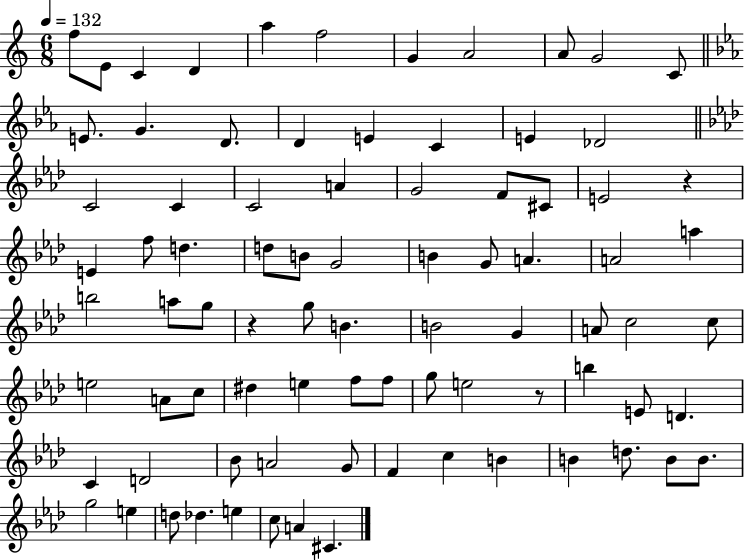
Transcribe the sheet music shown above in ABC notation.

X:1
T:
M:6/8
L:1/8
Q:1/4=132
K:C
f E C2 D2 | a2 f4 | G2 A4 | A G4 C ||
K:Eb
=E3/2 G3 D3/2 | D2 =E2 C2 | =E2 _D4 ||
K:Ab
C4 C2 | C4 =A2 | G4 F ^C | =E4 z2 |
=E2 f =d3 | =d =B G4 | =B2 G =A3 | =A4 =a2 |
=b4 =a g | z2 g =B3 | =B4 G2 | =A c4 c |
=e4 =A c | ^d2 =e2 f f | g =e4 z | =b2 =E =D3 |
C2 =D4 | B =A4 G | F2 c2 =B2 | =B2 =d3/2 =B =B3/2 |
g4 =e2 | =d _d3 =e2 | c =A2 ^C3 |]